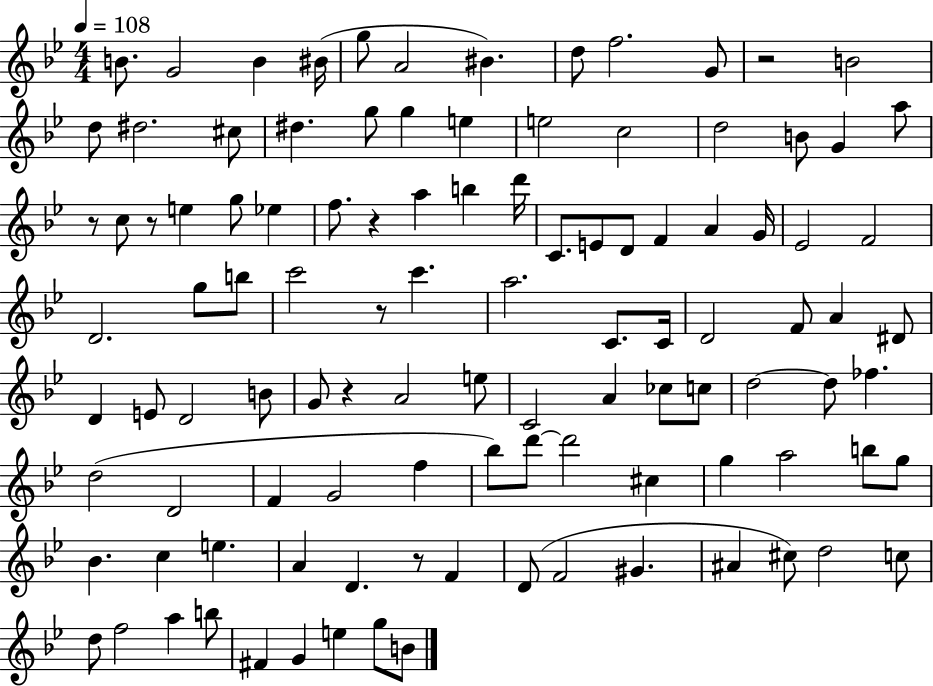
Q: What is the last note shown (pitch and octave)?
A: B4